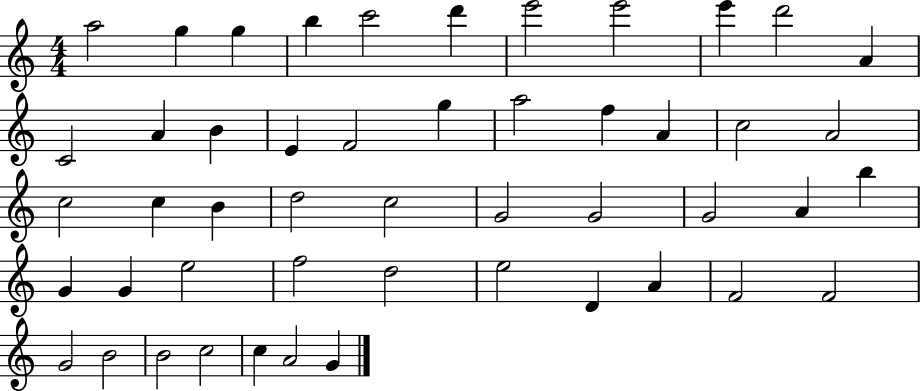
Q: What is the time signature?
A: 4/4